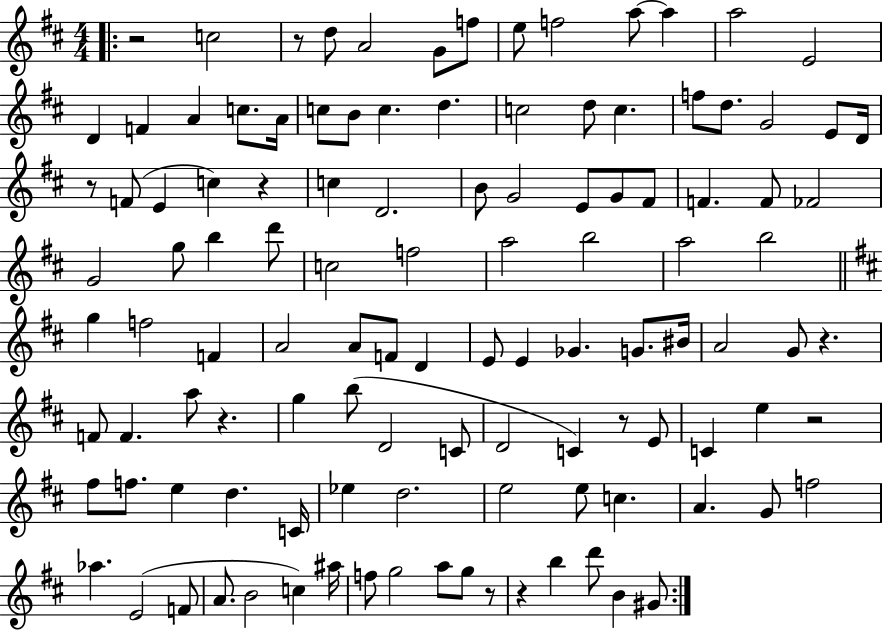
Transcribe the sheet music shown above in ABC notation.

X:1
T:
M:4/4
L:1/8
K:D
|: z4 =c4 | z d A4 G =f | e =f4 a- a2 | a4 E4 |
D2 =F2 A2 =c3/2 A/2 | =c B =c3 d3 | =c4 d =c3 | =f d3/2 G4 E D/2 |
z (=F E2 =c2) z2 | =c2 D6 | B G4 E G F | =F3 =F _F4 |
G4 g b2 d' | =c4 =f4 | a4 b4 | a4 b4 ||
K:D
g2 =f4 =F2 | A4 A =F D2 | E E2 _G3 =G3/2 ^B/2 | A4 G z3 |
=F =F3 a z3 | g2 (b D4 =C | D4 =C2) z E | =C2 e2 z4 |
f =f3/2 e2 d3 =C/2 | _e2 d6 | e4 e =c3 | A3 G =f4 |
_a3 (E4 =F | A3/2 B4 =c2) ^a/2 | =f g4 a g z | z2 b2 d' B2 ^G :|